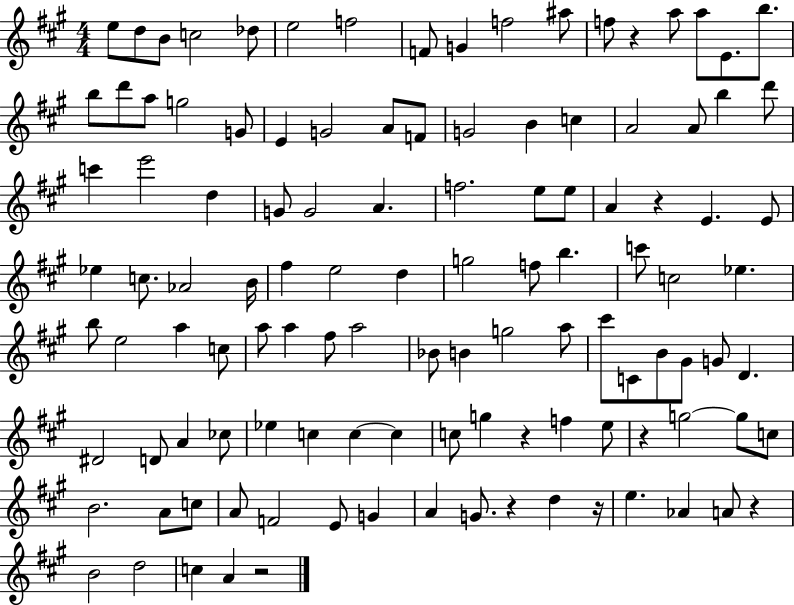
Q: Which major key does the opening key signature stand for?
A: A major